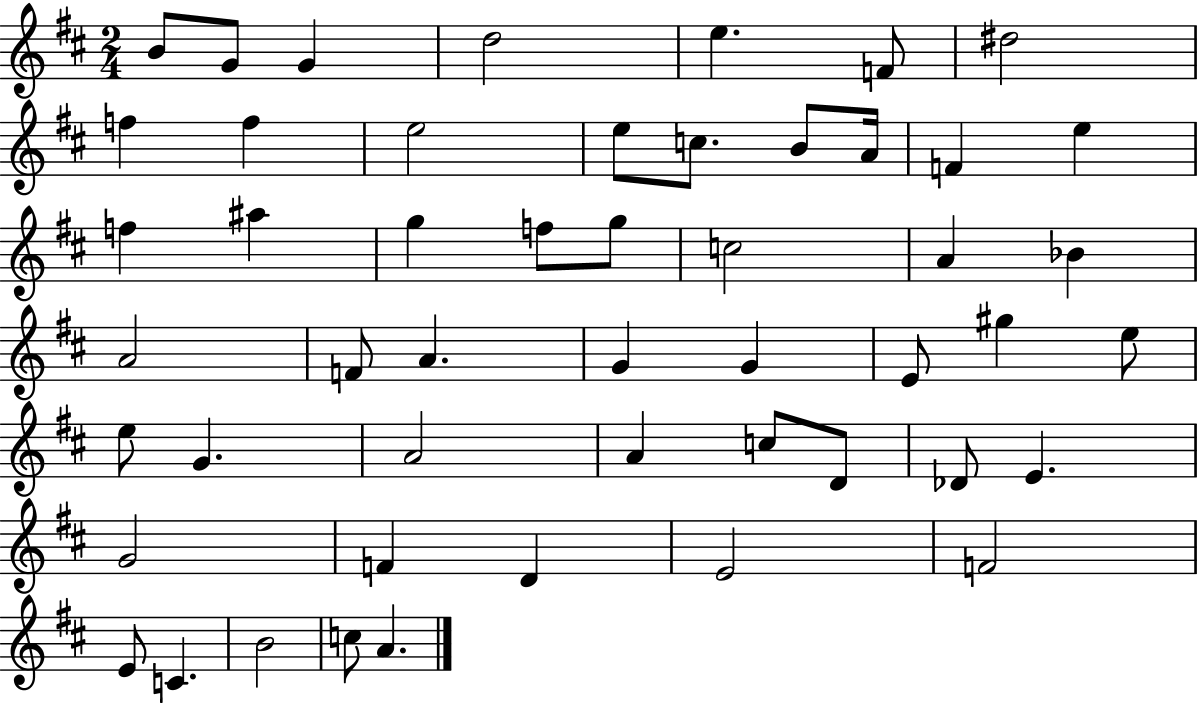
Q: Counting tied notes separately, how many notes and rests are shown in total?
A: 50